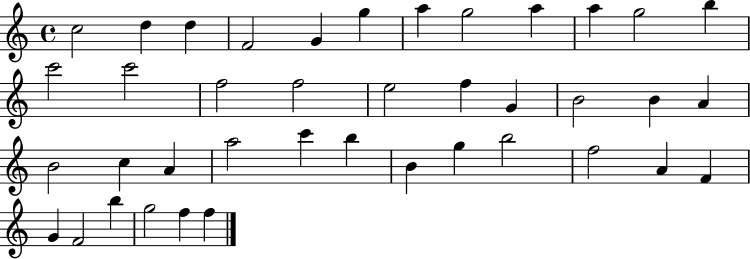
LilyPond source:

{
  \clef treble
  \time 4/4
  \defaultTimeSignature
  \key c \major
  c''2 d''4 d''4 | f'2 g'4 g''4 | a''4 g''2 a''4 | a''4 g''2 b''4 | \break c'''2 c'''2 | f''2 f''2 | e''2 f''4 g'4 | b'2 b'4 a'4 | \break b'2 c''4 a'4 | a''2 c'''4 b''4 | b'4 g''4 b''2 | f''2 a'4 f'4 | \break g'4 f'2 b''4 | g''2 f''4 f''4 | \bar "|."
}